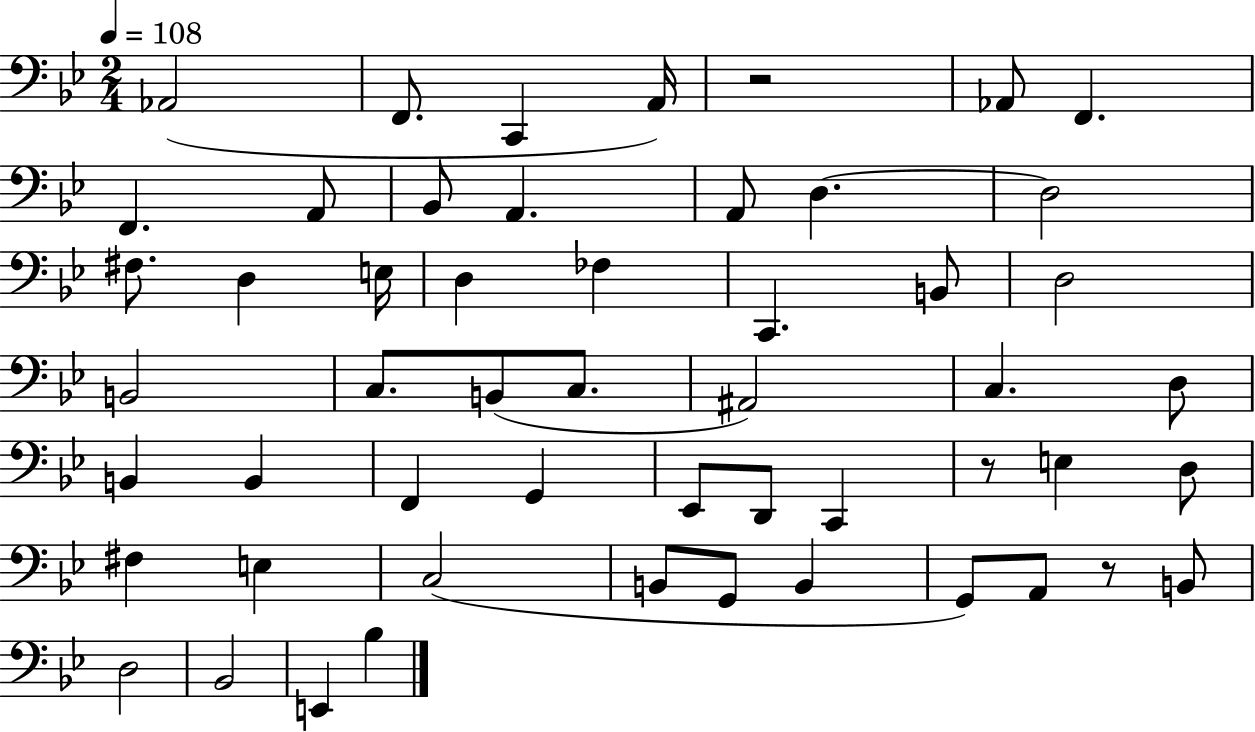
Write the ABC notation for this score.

X:1
T:
M:2/4
L:1/8
Q:1/4=108
K:Bb clef=bass
(_A,,4 | F,,3/2 C,,2 A,,/2) | z4 | _A,, F,,3 |
F,,3 A,, | B,, A,,3 | A,, D,3- | D,4 |
^F,3/2 D,2 =E,/2 | D,2 _F,2 | C,,3 =B,, | D,4 |
=B,,4 | C,3/2 (=B,, C,3/2 | ^A,,4) | C,3 D, |
=B,,2 =B,,2 | F,,2 G,,2 | E,, D,, C,,2 | z =E,2 D, |
^F,2 =E,2 | (C,4 | =B,, G,, =B,,2 | G,,) A,, z =B,, |
D,4 | B,,4 | =E,,2 B,2 |]